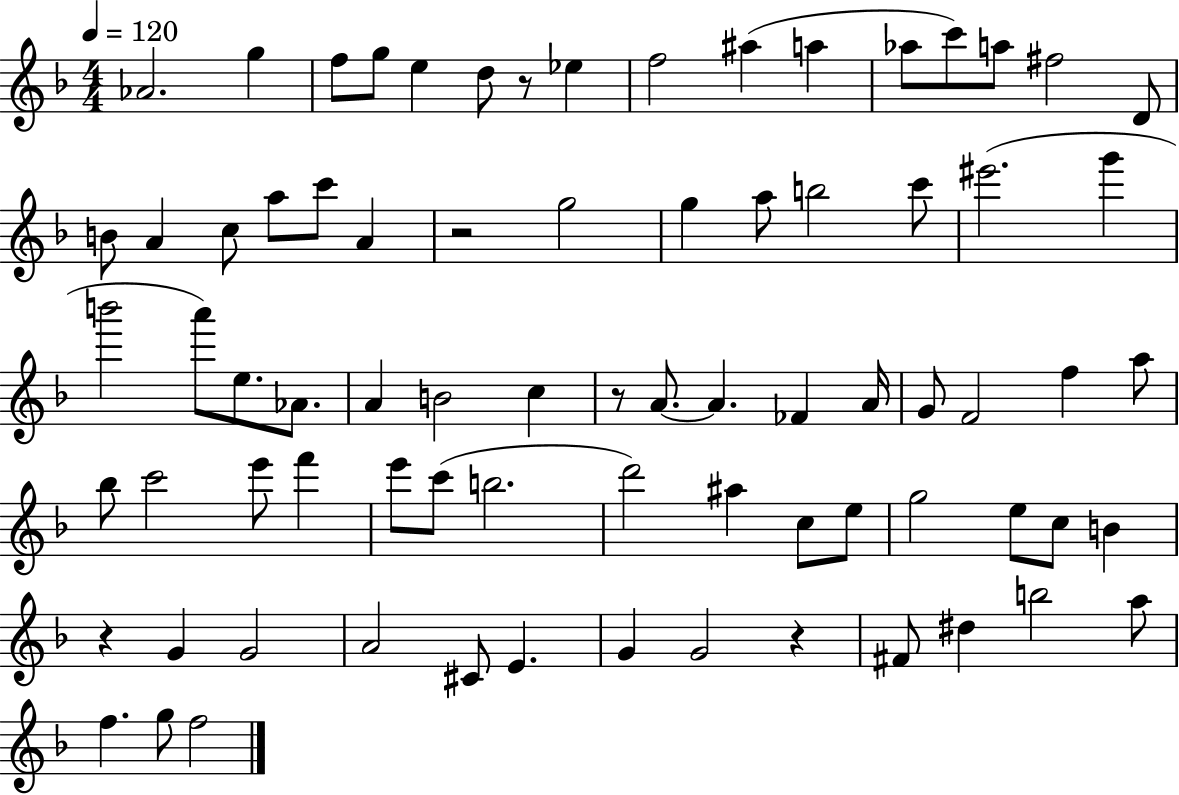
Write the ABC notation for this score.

X:1
T:
M:4/4
L:1/8
Q:1/4=120
K:F
_A6 g2 | f g e2 d z _e2 | f4 (^a2 =a2 | _a c') =a ^f4 D |
=B A2 c a c' A2 | z4 g4 | g2 a =b4 c' | (^e'6 g'2 |
=b'4 a') e3/2 _A3/2 | A2 =B4 c2 | z A3/2- A3 _F2 A/2 | G F4 f2 a |
b c'4 e' f'2 | e' (c' =b6 | d'4) ^a2 c e | g4 e c =B2 |
z2 G2 G4 | A4 ^C E3 | G2 G4 z2 | ^F ^d2 =b4 a |
f3 g f4 |]